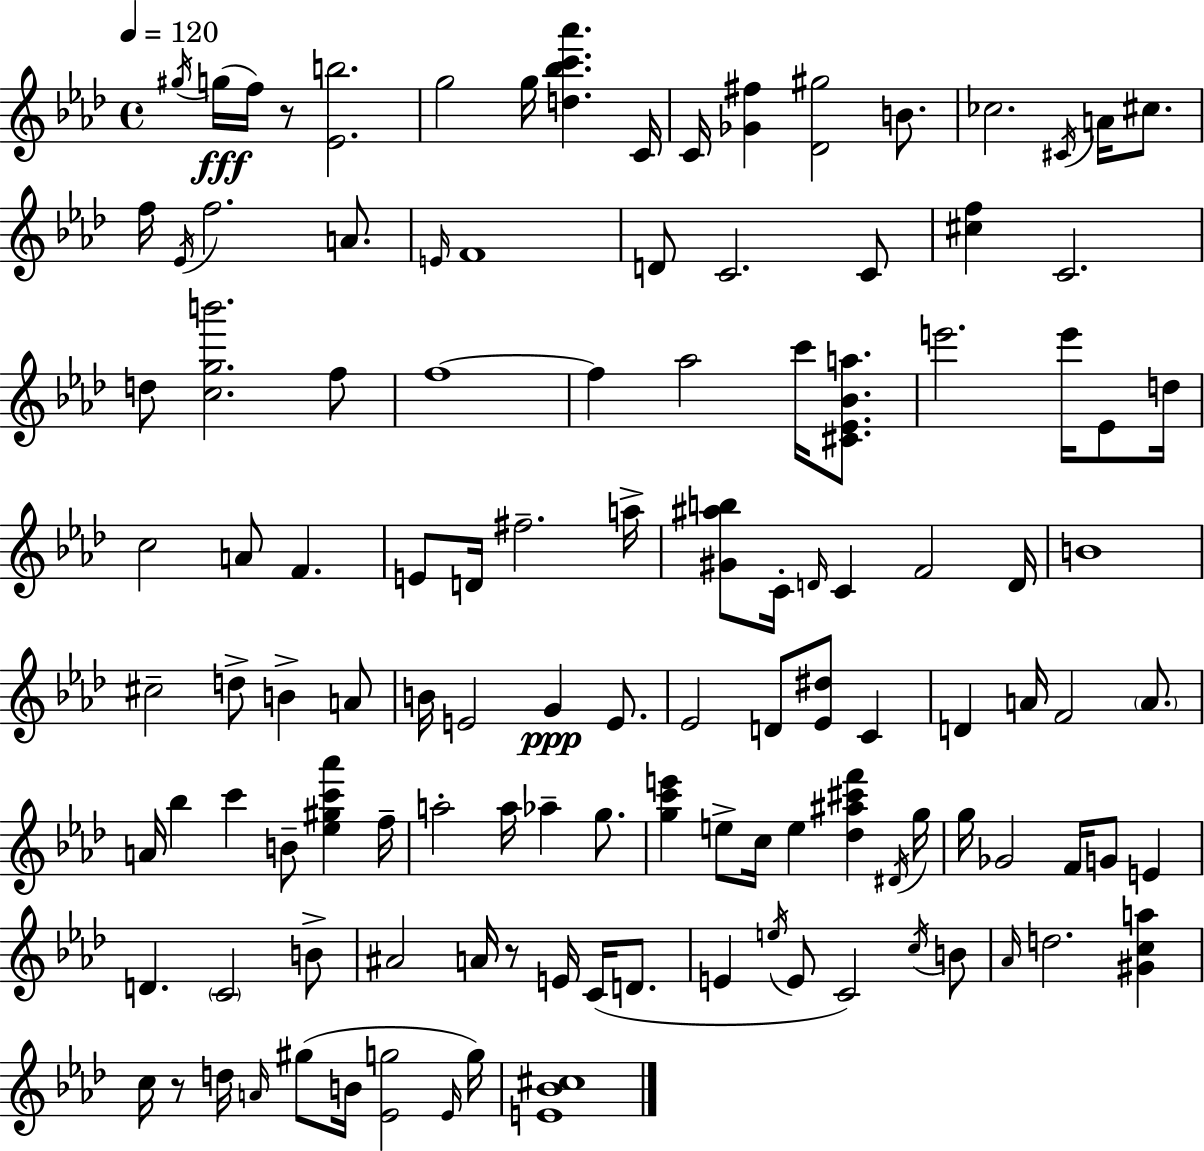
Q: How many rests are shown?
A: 3